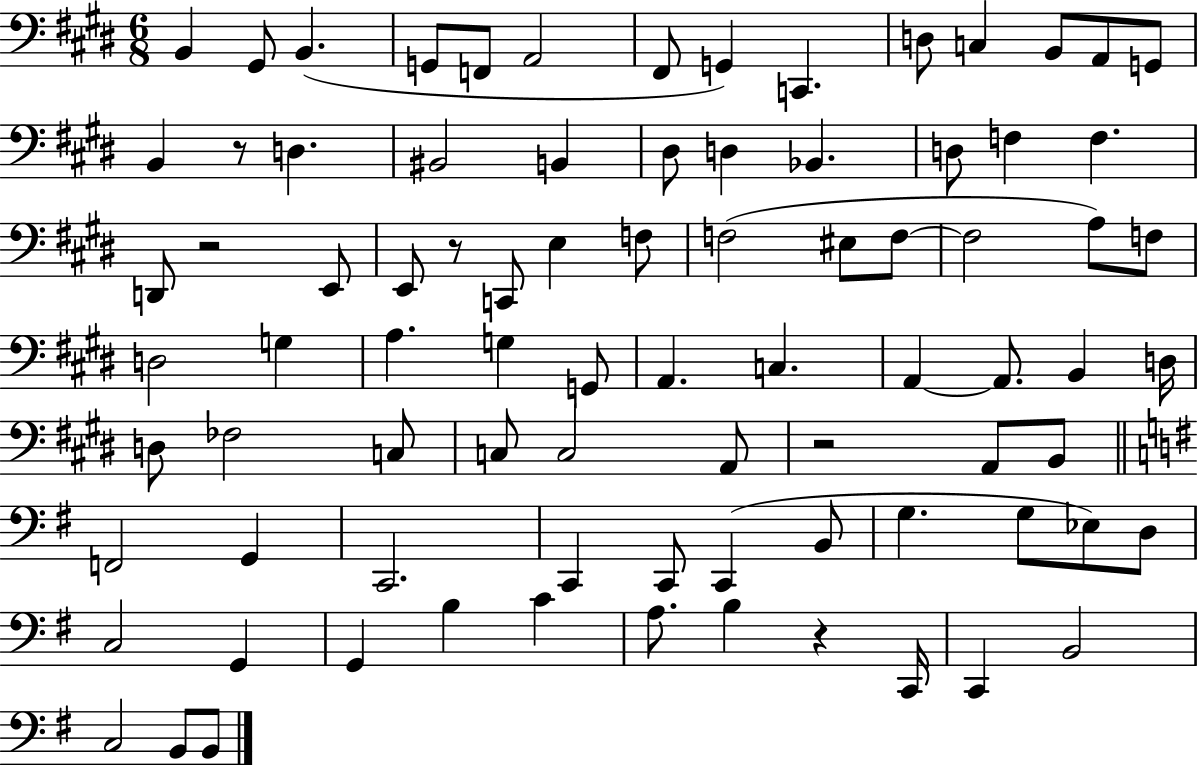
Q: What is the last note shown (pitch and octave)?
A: B2